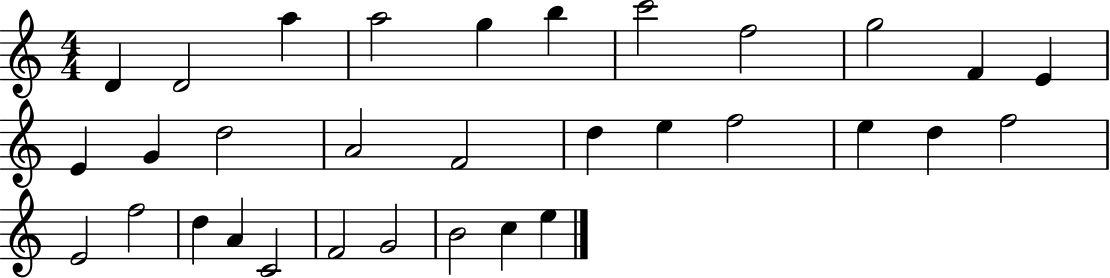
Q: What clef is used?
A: treble